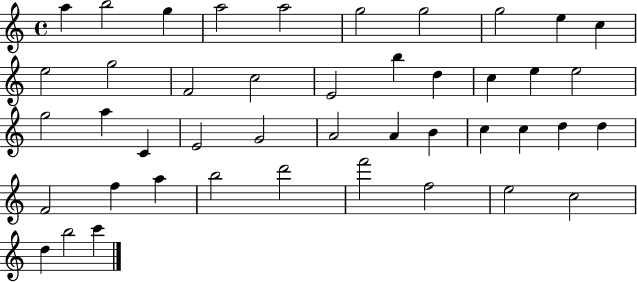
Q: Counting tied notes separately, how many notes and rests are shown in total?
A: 44